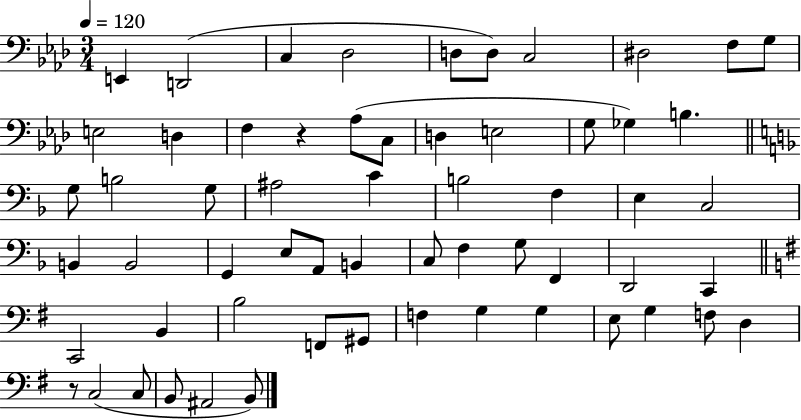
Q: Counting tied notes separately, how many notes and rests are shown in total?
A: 60